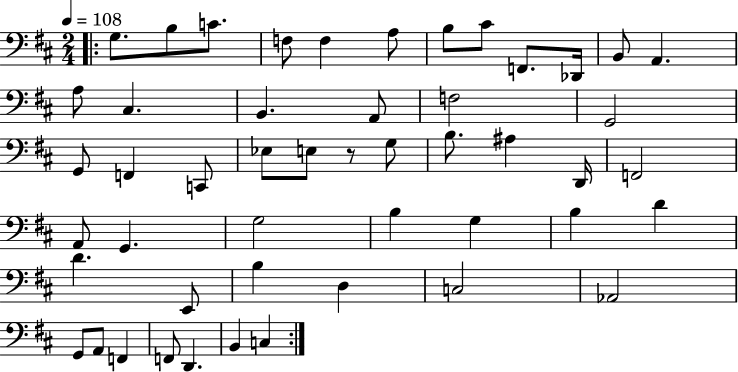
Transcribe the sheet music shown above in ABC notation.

X:1
T:
M:2/4
L:1/8
Q:1/4=108
K:D clef=bass
|: G,3/2 B, =C3/2 | =F, =F,2 A, | B, C =F,,3/2 _D,,/2 | B,, A,,3 |
A, C,3 | B,,3 A,, | =F,4 | G,,4 |
G,, =F,,2 =C,, | _E, =E, z G, | B,3/2 ^A,2 D,,/2 | =F,,4 |
A,, G,,3 | G,4 | B,2 G,2 | B,2 D2 |
D3 E,, | B,2 D,2 | =C,4 | _A,,4 |
G,, A,, =F,,2 | =F,, D,,3 | B,,2 =C,2 :|